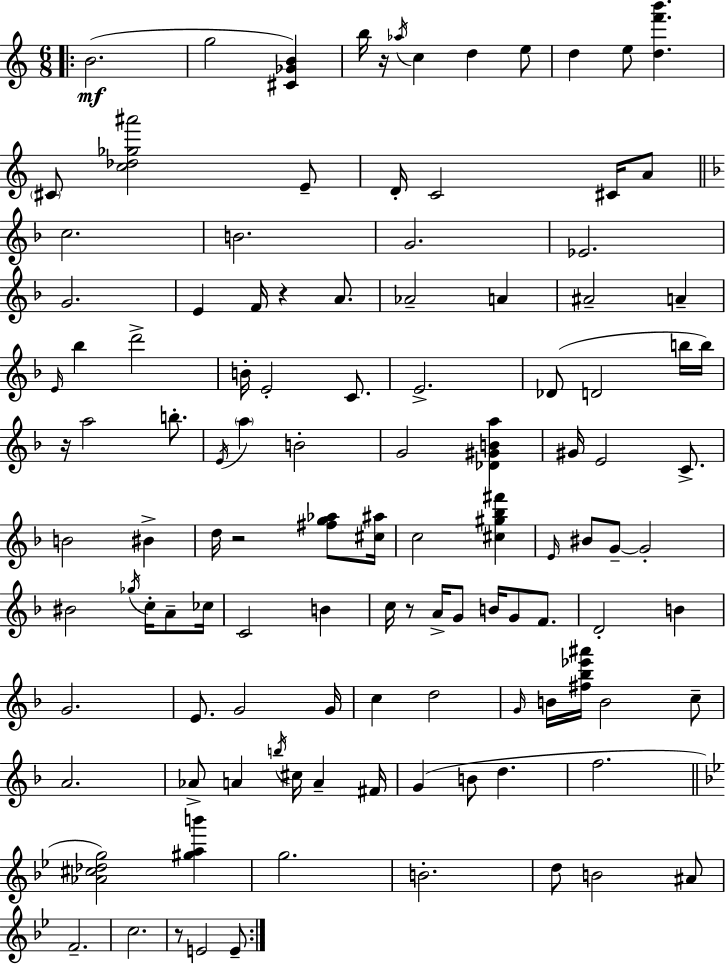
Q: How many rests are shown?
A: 6